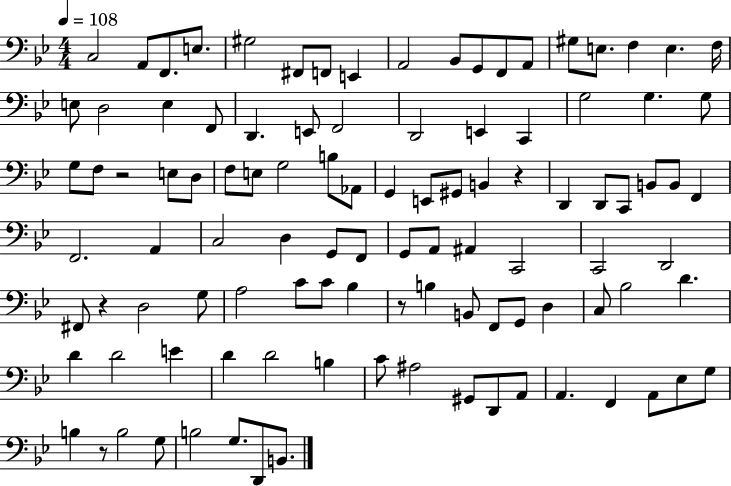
{
  \clef bass
  \numericTimeSignature
  \time 4/4
  \key bes \major
  \tempo 4 = 108
  c2 a,8 f,8. e8. | gis2 fis,8 f,8 e,4 | a,2 bes,8 g,8 f,8 a,8 | gis8 e8. f4 e4. f16 | \break e8 d2 e4 f,8 | d,4. e,8 f,2 | d,2 e,4 c,4 | g2 g4. g8 | \break g8 f8 r2 e8 d8 | f8 e8 g2 b8 aes,8 | g,4 e,8 gis,8 b,4 r4 | d,4 d,8 c,8 b,8 b,8 f,4 | \break f,2. a,4 | c2 d4 g,8 f,8 | g,8 a,8 ais,4 c,2 | c,2 d,2 | \break fis,8 r4 d2 g8 | a2 c'8 c'8 bes4 | r8 b4 b,8 f,8 g,8 d4 | c8 bes2 d'4. | \break d'4 d'2 e'4 | d'4 d'2 b4 | c'8 ais2 gis,8 d,8 a,8 | a,4. f,4 a,8 ees8 g8 | \break b4 r8 b2 g8 | b2 g8. d,8 b,8. | \bar "|."
}